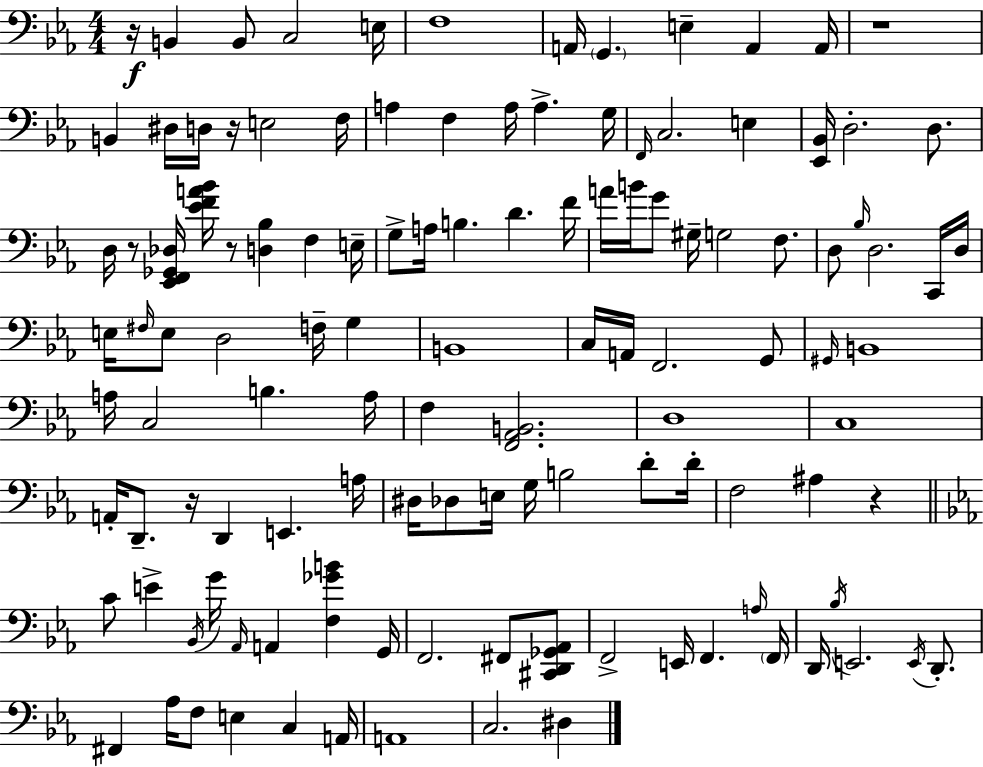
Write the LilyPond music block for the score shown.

{
  \clef bass
  \numericTimeSignature
  \time 4/4
  \key c \minor
  r16\f b,4 b,8 c2 e16 | f1 | a,16 \parenthesize g,4. e4-- a,4 a,16 | r1 | \break b,4 dis16 d16 r16 e2 f16 | a4 f4 a16 a4.-> g16 | \grace { f,16 } c2. e4 | <ees, bes,>16 d2.-. d8. | \break d16 r8 <ees, f, ges, des>16 <ees' f' a' bes'>16 r8 <d bes>4 f4 e16-- | g8-> a16 b4. d'4. f'16 | a'16 b'16 g'8 gis16-- g2 f8. | d8 \grace { bes16 } d2. c,16 d16 | \break e16 \grace { fis16 } e8 d2 f16-- g4 | b,1 | c16 a,16 f,2. g,8 | \grace { gis,16 } b,1 | \break a16 c2 b4. a16 | f4 <f, aes, b,>2. | d1 | c1 | \break a,16-. d,8.-- r16 d,4 e,4. a16 | dis16 des8 e16 g16 b2 d'8-. d'16-. | f2 ais4 r4 | \bar "||" \break \key c \minor c'8 e'4-> \acciaccatura { bes,16 } g'16 \grace { aes,16 } a,4 <f ges' b'>4 g,16 | f,2. fis,8 <cis, d, ges, aes,>8 | f,2-> e,16 f,4. \grace { a16 } \parenthesize f,16 | d,16 \acciaccatura { bes16 } e,2. \acciaccatura { e,16 } d,8.-. | \break fis,4 aes16 f8 e4 c4 a,16 | a,1 | c2. dis4 | \bar "|."
}